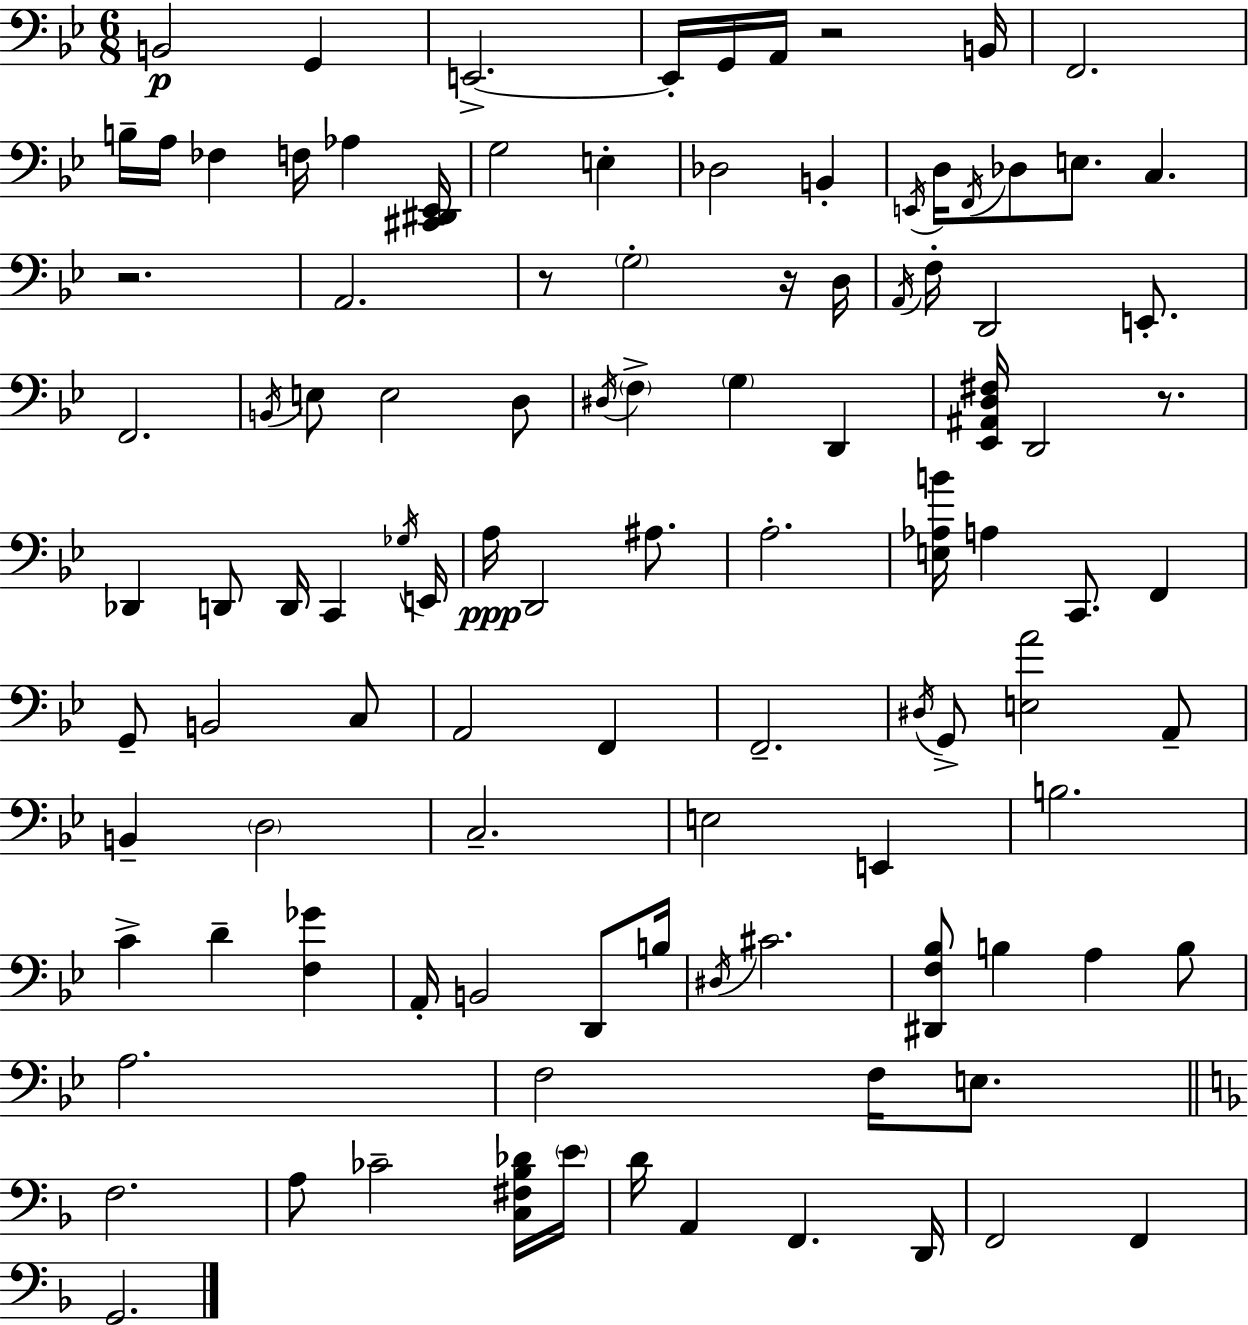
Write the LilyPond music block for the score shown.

{
  \clef bass
  \numericTimeSignature
  \time 6/8
  \key bes \major
  b,2\p g,4 | e,2.->~ | e,16-. g,16 a,16 r2 b,16 | f,2. | \break b16-- a16 fes4 f16 aes4 <cis, dis, ees,>16 | g2 e4-. | des2 b,4-. | \acciaccatura { e,16 } d16 \acciaccatura { f,16 } des8 e8. c4. | \break r2. | a,2. | r8 \parenthesize g2-. r16 d16 | \acciaccatura { a,16 } f16-. d,2 e,8.-. | \break f,2. | \acciaccatura { b,16 } e8 e2 d8 | \acciaccatura { dis16 } \parenthesize f4-> \parenthesize g4 d,4 | <ees, ais, d fis>16 d,2 r8. | \break des,4 d,8 d,16 c,4 \acciaccatura { ges16 } e,16 | a16\ppp d,2 ais8. | a2.-. | <e aes b'>16 a4 c,8. f,4 | \break g,8-- b,2 c8 | a,2 f,4 | f,2.-- | \acciaccatura { dis16 } g,8-> <e a'>2 a,8-- | \break b,4-- \parenthesize d2 | c2.-- | e2 e,4 | b2. | \break c'4-> d'4-- <f ges'>4 | a,16-. b,2 d,8 b16 | \acciaccatura { dis16 } cis'2. | <dis, f bes>8 b4 a4 b8 | \break a2. | f2 f16 e8. | \bar "||" \break \key f \major f2. | a8 ces'2-- <c fis bes des'>16 \parenthesize e'16 | d'16 a,4 f,4. d,16 | f,2 f,4 | \break g,2. | \bar "|."
}